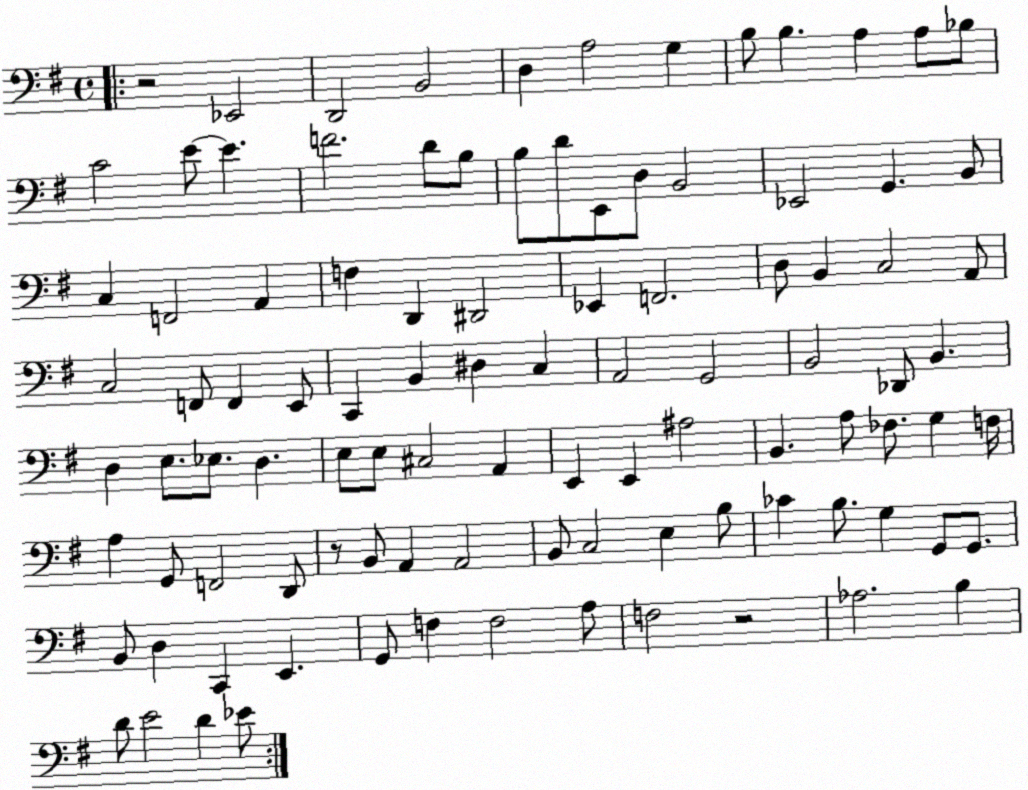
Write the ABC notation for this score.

X:1
T:
M:C
L:1/8
K:G clef=bass
|: z4 _E,,4 | D,,4 B,,4 | D,2 A,4 G,2 | B, B,3 A,2 A, _B, |
C4 E- E3 | =F6 D B, | B, D E,, D, B,,4 | _E,,4 G,,3 B,, |
C,2 =F,,4 A,,2 | =F,2 D,,2 ^D,,4 | _E,,2 =F,,6 | D, B,,2 C,4 A,, |
C,4 =F,, =F,,2 E,, | C,,2 B,,2 ^D,2 C,2 | A,,4 G,,4 | B,,4 _D,, B,,3 |
D,2 E,3/2 _E,3/2 D,3 | E, E, ^C,4 A,,2 | E,,2 E,,2 ^A,4 | B,,3 A, _F,3/2 G,2 =F,/2 |
A,2 G,, =F,,4 D,, | z B,, A,,2 A,,4 | B,, C,4 E,2 B, | _C2 B,3/2 G,2 G,, G,,3/2 |
B,, D,2 C,,2 E,,3 | G,, =F,2 =F,4 A, | =F,4 z4 | _A,6 B,2 |
D E4 D2 _E :|